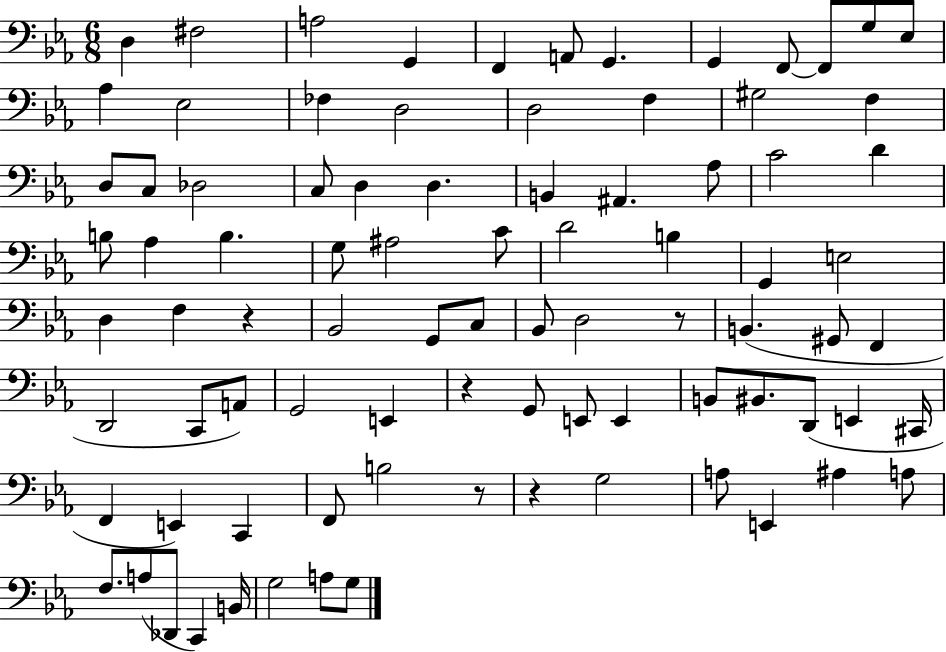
D3/q F#3/h A3/h G2/q F2/q A2/e G2/q. G2/q F2/e F2/e G3/e Eb3/e Ab3/q Eb3/h Fb3/q D3/h D3/h F3/q G#3/h F3/q D3/e C3/e Db3/h C3/e D3/q D3/q. B2/q A#2/q. Ab3/e C4/h D4/q B3/e Ab3/q B3/q. G3/e A#3/h C4/e D4/h B3/q G2/q E3/h D3/q F3/q R/q Bb2/h G2/e C3/e Bb2/e D3/h R/e B2/q. G#2/e F2/q D2/h C2/e A2/e G2/h E2/q R/q G2/e E2/e E2/q B2/e B#2/e. D2/e E2/q C#2/s F2/q E2/q C2/q F2/e B3/h R/e R/q G3/h A3/e E2/q A#3/q A3/e F3/e. A3/e Db2/e C2/q B2/s G3/h A3/e G3/e